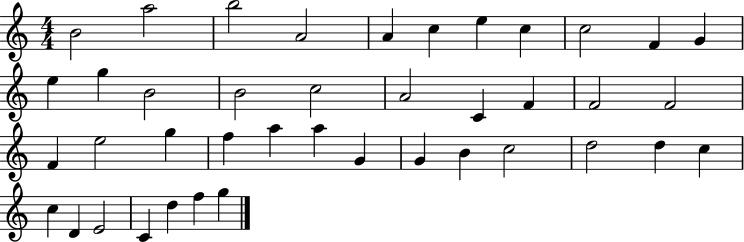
B4/h A5/h B5/h A4/h A4/q C5/q E5/q C5/q C5/h F4/q G4/q E5/q G5/q B4/h B4/h C5/h A4/h C4/q F4/q F4/h F4/h F4/q E5/h G5/q F5/q A5/q A5/q G4/q G4/q B4/q C5/h D5/h D5/q C5/q C5/q D4/q E4/h C4/q D5/q F5/q G5/q